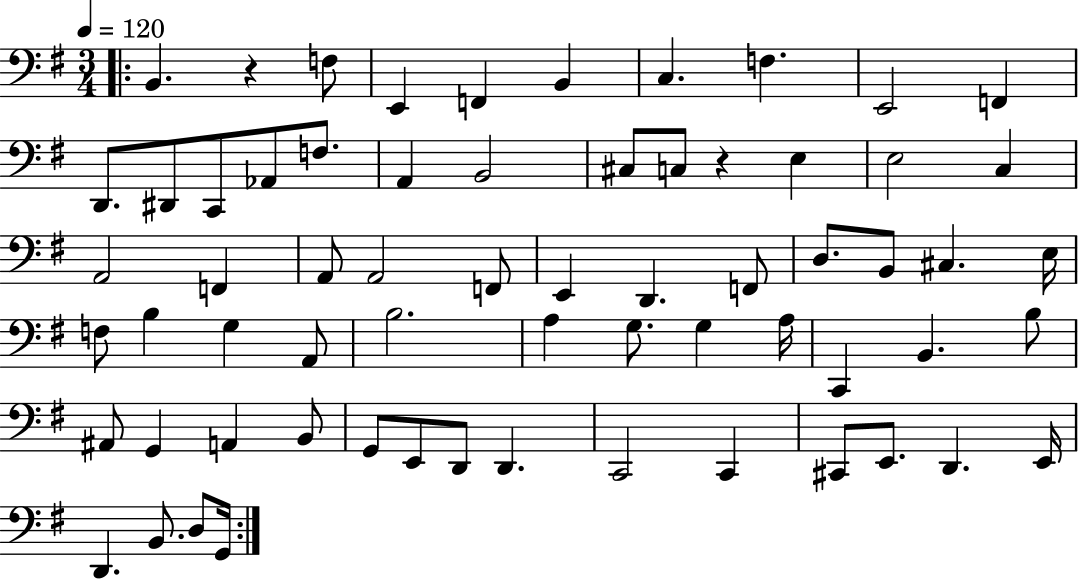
{
  \clef bass
  \numericTimeSignature
  \time 3/4
  \key g \major
  \tempo 4 = 120
  \repeat volta 2 { \bar ".|:" b,4. r4 f8 | e,4 f,4 b,4 | c4. f4. | e,2 f,4 | \break d,8. dis,8 c,8 aes,8 f8. | a,4 b,2 | cis8 c8 r4 e4 | e2 c4 | \break a,2 f,4 | a,8 a,2 f,8 | e,4 d,4. f,8 | d8. b,8 cis4. e16 | \break f8 b4 g4 a,8 | b2. | a4 g8. g4 a16 | c,4 b,4. b8 | \break ais,8 g,4 a,4 b,8 | g,8 e,8 d,8 d,4. | c,2 c,4 | cis,8 e,8. d,4. e,16 | \break d,4. b,8. d8 g,16 | }
}